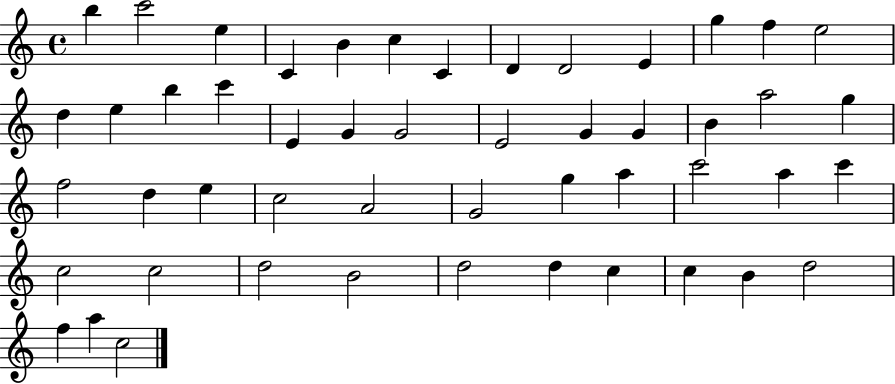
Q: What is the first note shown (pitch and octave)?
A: B5